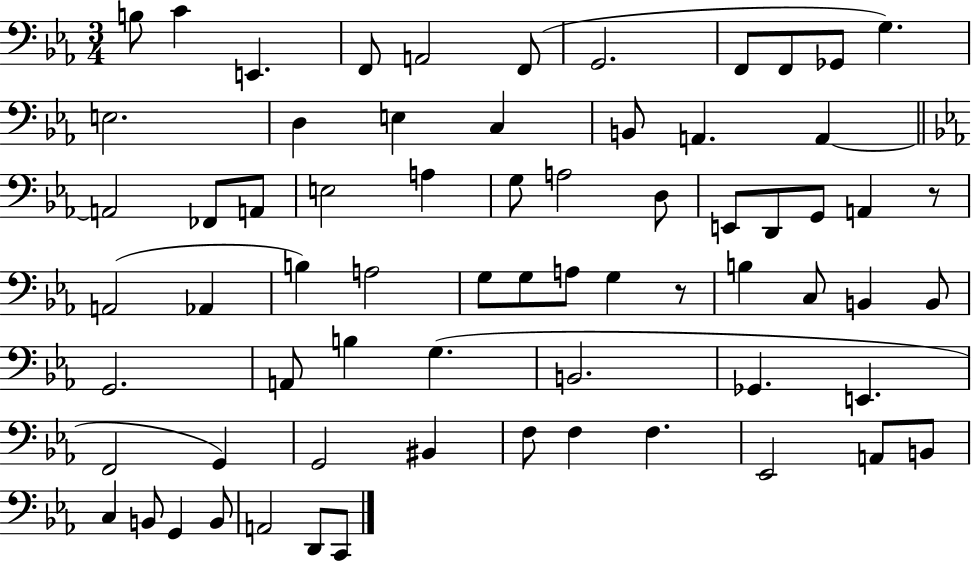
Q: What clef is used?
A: bass